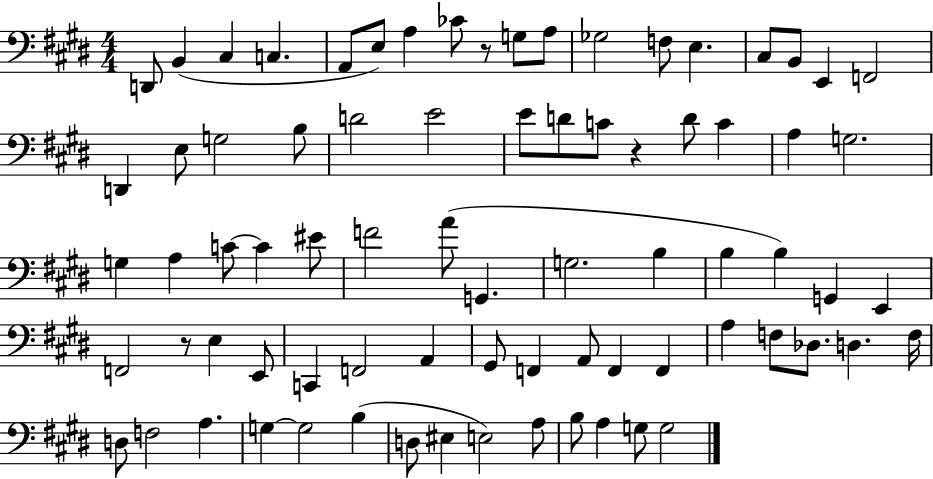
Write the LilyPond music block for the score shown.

{
  \clef bass
  \numericTimeSignature
  \time 4/4
  \key e \major
  d,8 b,4( cis4 c4. | a,8 e8) a4 ces'8 r8 g8 a8 | ges2 f8 e4. | cis8 b,8 e,4 f,2 | \break d,4 e8 g2 b8 | d'2 e'2 | e'8 d'8 c'8 r4 d'8 c'4 | a4 g2. | \break g4 a4 c'8~ c'4 eis'8 | f'2 a'8( g,4. | g2. b4 | b4 b4) g,4 e,4 | \break f,2 r8 e4 e,8 | c,4 f,2 a,4 | gis,8 f,4 a,8 f,4 f,4 | a4 f8 des8. d4. f16 | \break d8 f2 a4. | g4~ g2 b4( | d8 eis4 e2) a8 | b8 a4 g8 g2 | \break \bar "|."
}